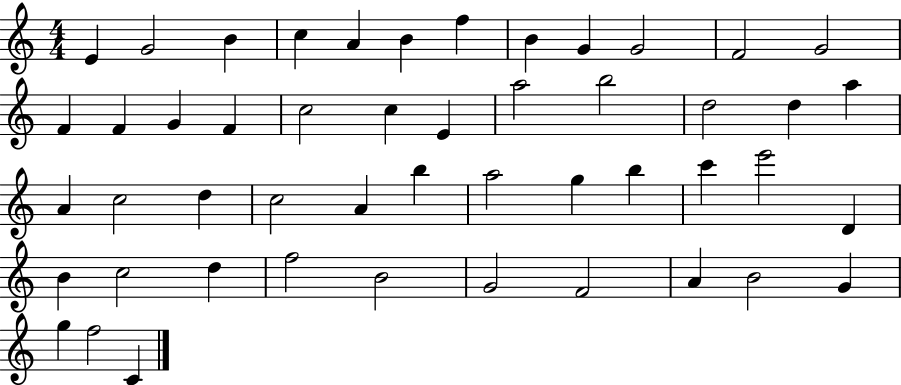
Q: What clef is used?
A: treble